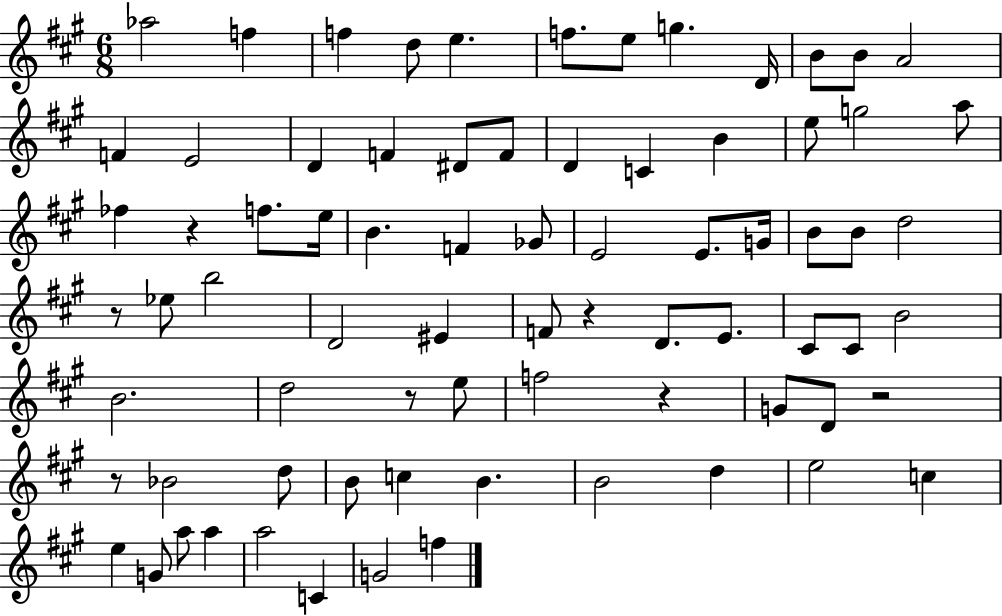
X:1
T:
M:6/8
L:1/8
K:A
_a4 =f2 | =f2 d e3 | =f3/2 e =g3 D/2 | B B A4 |
=F2 E4 | D2 =F2 ^D =F | D2 =C2 B2 | e =g4 a |
_f2 z2 =f3/2 e/2 | B3 =F2 _G | E4 E3/2 =G/2 | B B d4 |
z _e b4 | D4 ^E2 | =F z2 D3/2 E3/2 | C C B4 |
B6 | d4 z e | =f4 z2 | =G D z4 |
z _B4 d | B =c2 B3 | B4 d2 | e4 =c2 |
e2 =G a a2 | a4 =C2 | =G4 =f2 |]